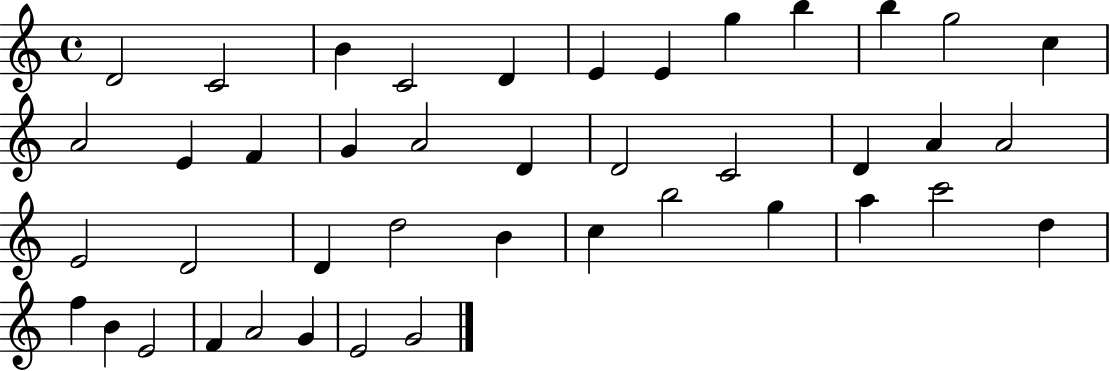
D4/h C4/h B4/q C4/h D4/q E4/q E4/q G5/q B5/q B5/q G5/h C5/q A4/h E4/q F4/q G4/q A4/h D4/q D4/h C4/h D4/q A4/q A4/h E4/h D4/h D4/q D5/h B4/q C5/q B5/h G5/q A5/q C6/h D5/q F5/q B4/q E4/h F4/q A4/h G4/q E4/h G4/h